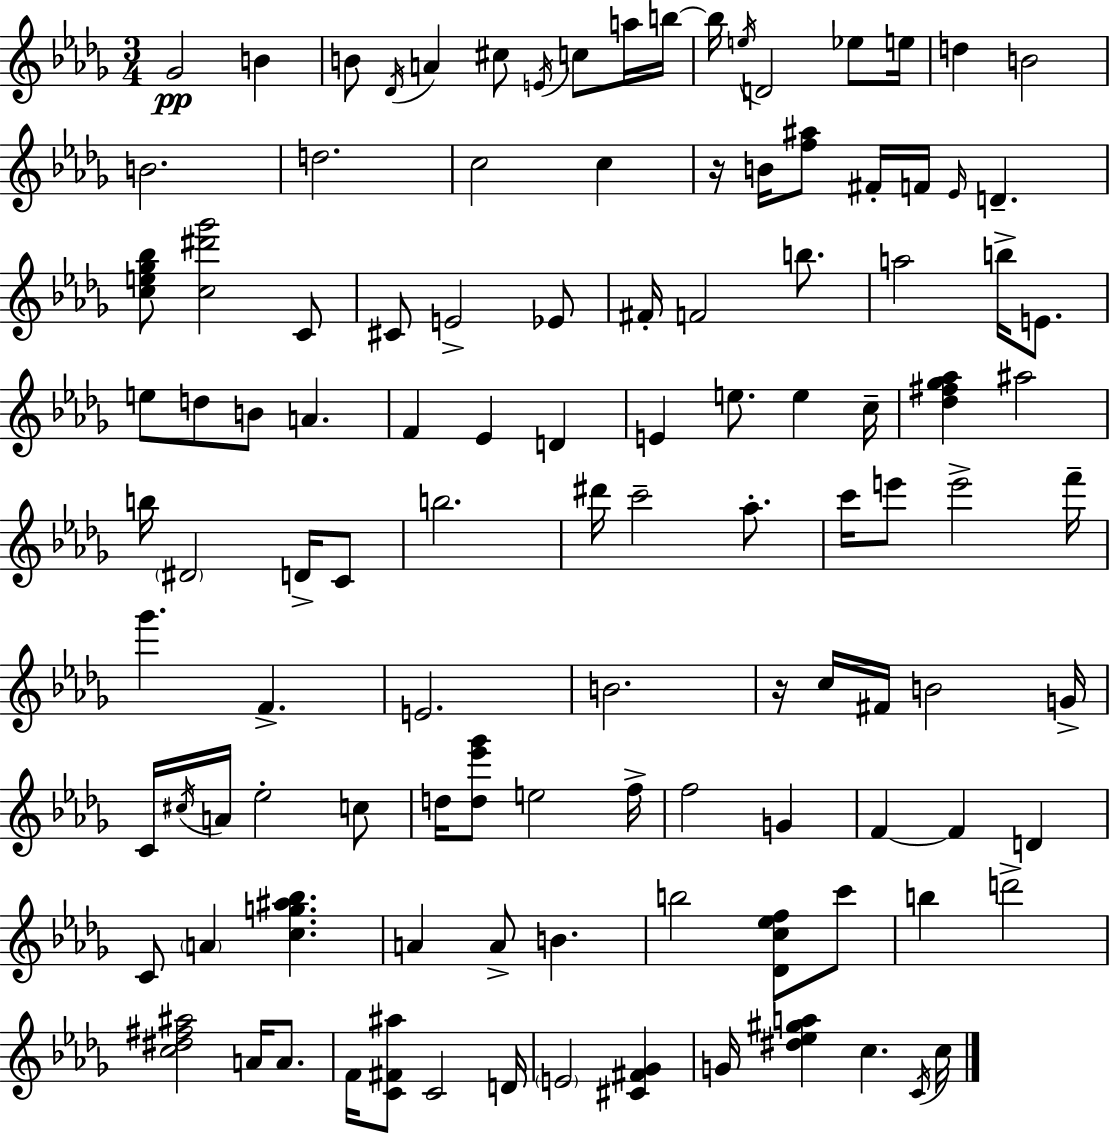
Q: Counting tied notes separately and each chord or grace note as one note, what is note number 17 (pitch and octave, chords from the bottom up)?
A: B4